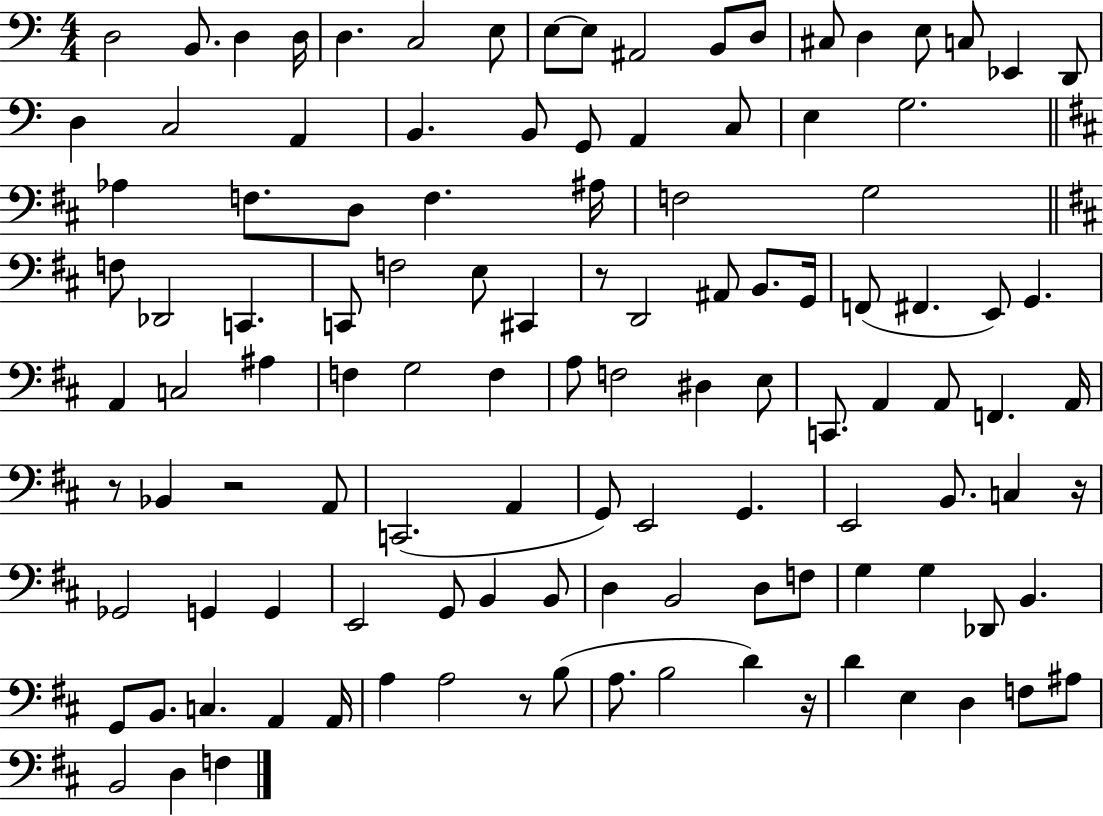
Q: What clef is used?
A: bass